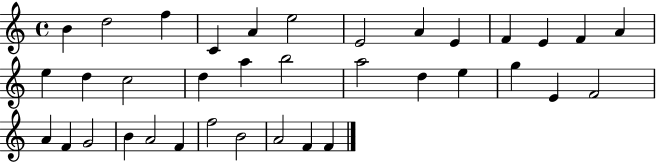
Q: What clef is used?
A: treble